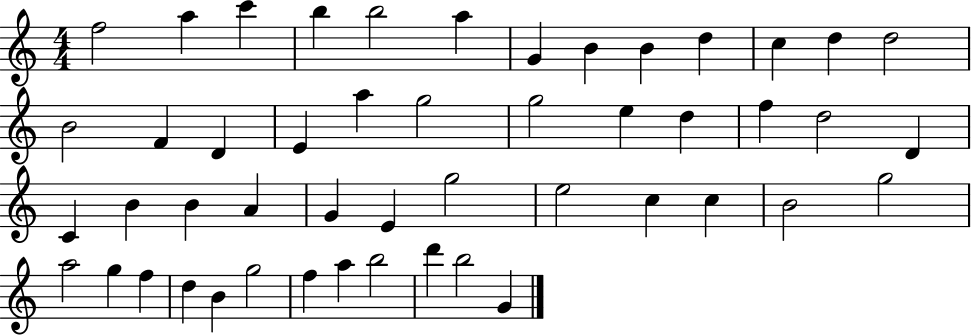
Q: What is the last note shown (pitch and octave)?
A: G4